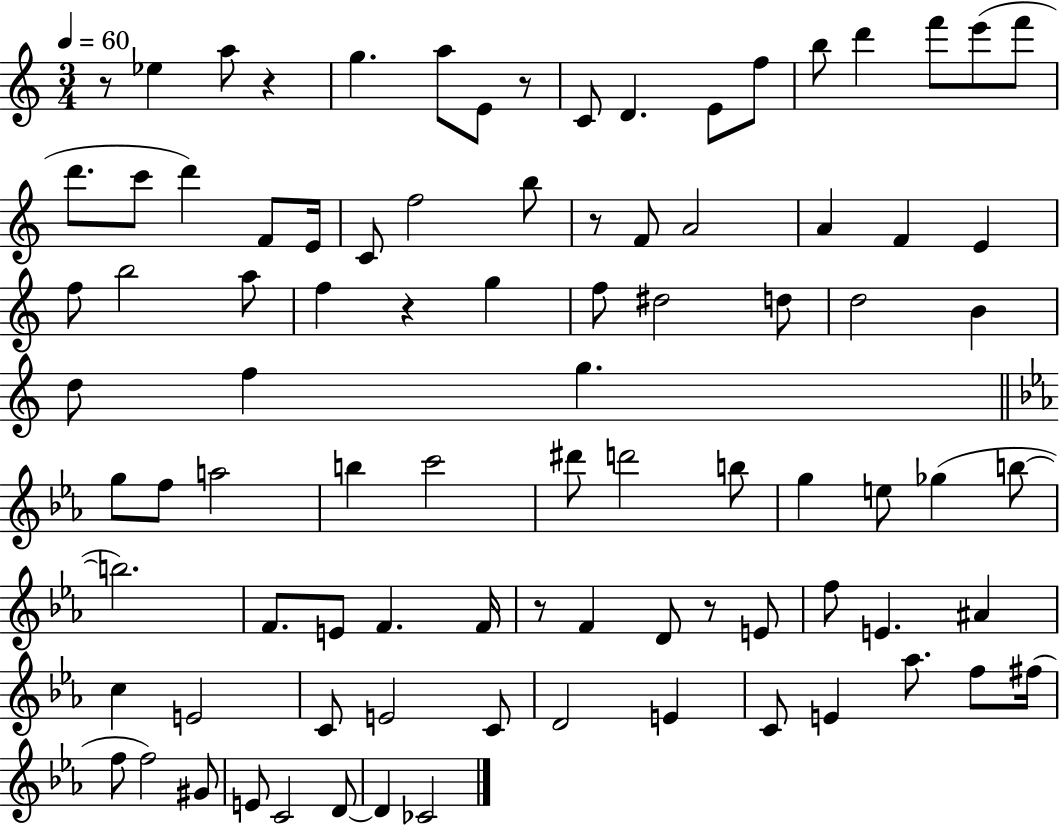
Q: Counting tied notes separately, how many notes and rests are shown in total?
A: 90